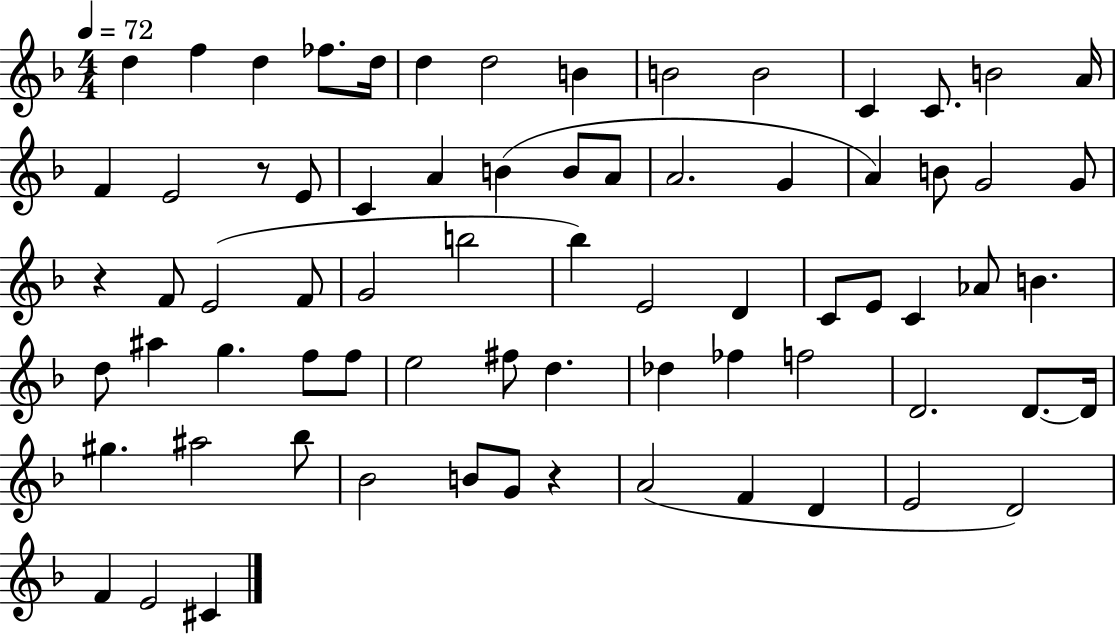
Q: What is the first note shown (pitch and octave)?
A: D5